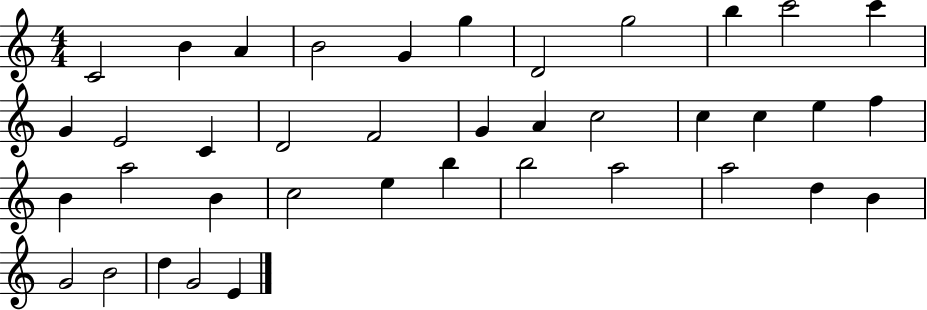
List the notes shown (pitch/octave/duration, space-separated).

C4/h B4/q A4/q B4/h G4/q G5/q D4/h G5/h B5/q C6/h C6/q G4/q E4/h C4/q D4/h F4/h G4/q A4/q C5/h C5/q C5/q E5/q F5/q B4/q A5/h B4/q C5/h E5/q B5/q B5/h A5/h A5/h D5/q B4/q G4/h B4/h D5/q G4/h E4/q